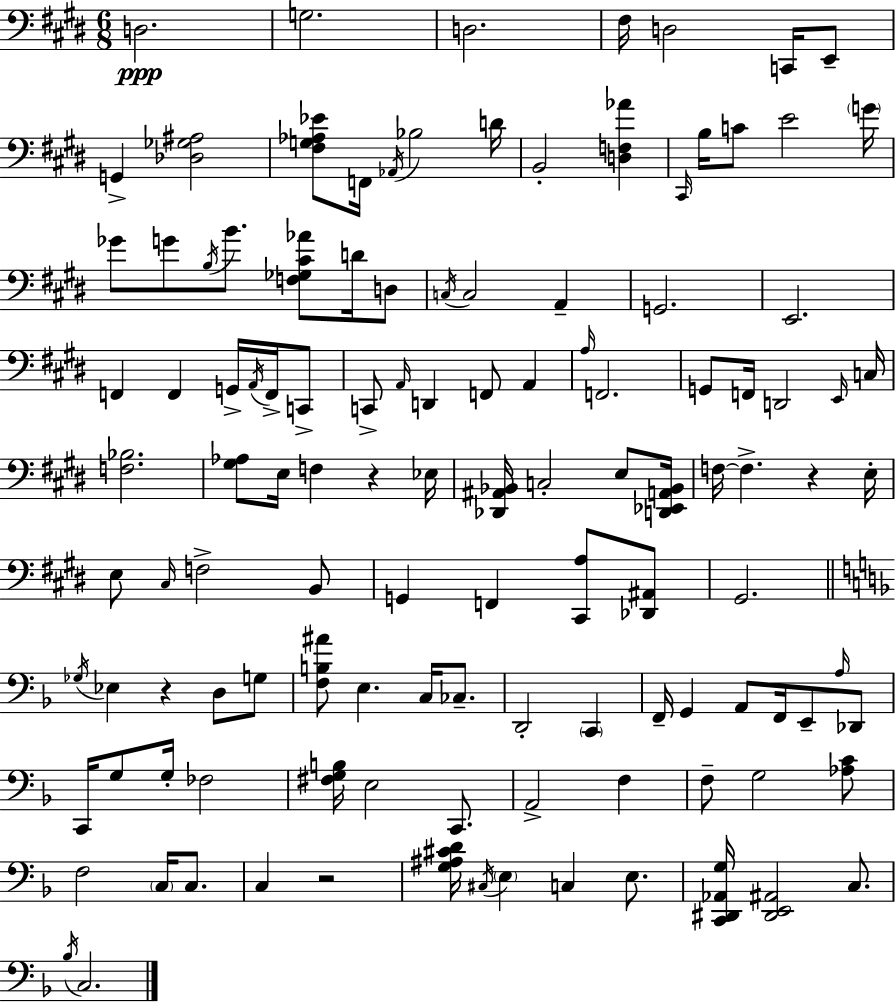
X:1
T:
M:6/8
L:1/8
K:E clef=bass
!ppp!=D,6 | =G,6 | =D,6 | F,/2 =D,4 =C,,/2 !tenuto!E,, |
!accent!=G,,2 [_D,_G,^A,]4 | [F,=G,_A,_E] =F,,/2 {/_A,,/2} _B,4 =D/2 | .B,,4 [=D,=F,_A]2 | {C,,/2} B,/2 =C E4 =G/2 |
_G =G {/B,/2} B3/2 [=F,_G,C_A] =D/2 =D, | {/=C,/2} =C,4 !tenuto!A,,2 | =G,,6 | E,,6 |
=F,,2 =F,,2 !accent!=G,,/2 {/A,,/2} !accent!=F,,/2 !accent!=C,, | !accent!=C,, {A,,/2} =D,,2 =F,, A,,2 | {A,/2} =F,,6 | =G,, =F,,/2 =D,,4 {E,,/2} =C,/2 |
[=F,_B,]6 | [G,_A,] E,/2 =F,2 z2 _E,/2 | [_D,,^A,,_B,,]/2 .=C,4 E, [=D,,_E,,=A,,_B,,]/2 | =F,/2- !accent!=F,3 z2 .E,/2 |
E, {C,/2} !accent!=F,4 B,, | =G,,2 =F,,2 [C,,A,] [_D,,^A,,] | G,,6 ||
K:Dm clef=bass
{/_G,/2} _E,2 z2 D, =G, | [F,=B,^A] E,3 C,/2 !tenuto!_C,3/2 | .D,,4 C,,2 | !tenuto!F,,/2 G,,2 A,, F,,/2 !tenuto!E,, {A,/2} _D,, |
C,,/2 G, .G,/2 _F,4 | [^F,G,=B,]/2 E,4 C,,3/2 | !accent!A,,4 F,2 | !tenuto!F, G,4 [_A,C] |
F,4 C,/2 C,3/2 | C,2 z4 | [G,^A,^CD]/2 {/^C,/2} E,2 =C,2 E,3/2 | [C,,^D,,_A,,G,]/2 [^D,,E,,^A,,]4 C,3/2 |
{/B,/2} C,6 |]